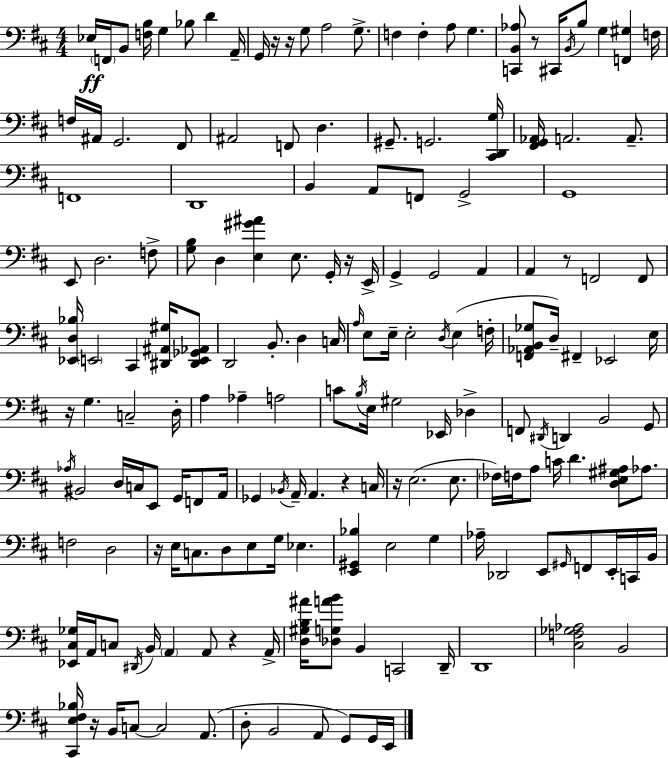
Eb3/s F2/s B2/e [F3,B3]/s G3/q Bb3/e D4/q A2/s G2/s R/s R/s G3/e A3/h G3/e. F3/q F3/q A3/e G3/q. [C2,B2,Ab3]/e R/e C#2/s {B2/s} B3/e G3/q [F2,G#3]/q F3/s F3/s A#2/s G2/h. F#2/e A#2/h F2/e D3/q. G#2/e. G2/h. [C#2,D2,G3]/s [F#2,G2,Ab2]/s A2/h. A2/e. F2/w D2/w B2/q A2/e F2/e G2/h G2/w E2/e D3/h. F3/e [G3,B3]/e D3/q [E3,G#4,A#4]/q E3/e. G2/s R/s E2/s G2/q G2/h A2/q A2/q R/e F2/h F2/e [Eb2,D3,Bb3]/s E2/h C#2/q [D#2,A#2,G#3]/s [D#2,E2,Gb2,Ab2]/e D2/h B2/e. D3/q C3/s {A3/s} E3/e E3/s E3/h {D3/s} E3/q F3/s [F2,Ab2,B2,Gb3]/e D3/s F#2/q Eb2/h E3/s R/s G3/q. C3/h D3/s A3/q Ab3/q A3/h C4/e {B3/s} E3/s G#3/h Eb2/s Db3/q F2/e {D#2/s} D2/q B2/h G2/e {Ab3/s} B#2/h D3/s C3/s E2/e G2/s F2/e A2/s Gb2/q {Bb2/s} A2/s A2/q. R/q C3/s R/s E3/h. E3/e. Fb3/s F3/s A3/e C4/s D4/q. [D3,E3,G#3,A#3]/e Ab3/e. F3/h D3/h R/s E3/s C3/e. D3/e E3/e G3/s Eb3/q. [E2,G#2,Bb3]/q E3/h G3/q Ab3/s Db2/h E2/e {G#2/s} F2/e E2/s C2/s B2/s [Eb2,C#3,Gb3]/s A2/s C3/e {D#2/s} B2/s A2/q A2/e R/q A2/s [D3,G#3,B3,A#4]/s [Db3,G3,A4,B4]/e B2/q C2/h D2/s D2/w [C#3,F3,Gb3,Ab3]/h B2/h [C#2,E3,F#3,Bb3]/s R/s B2/s C3/e C3/h A2/e. D3/e B2/h A2/e G2/e G2/s E2/s